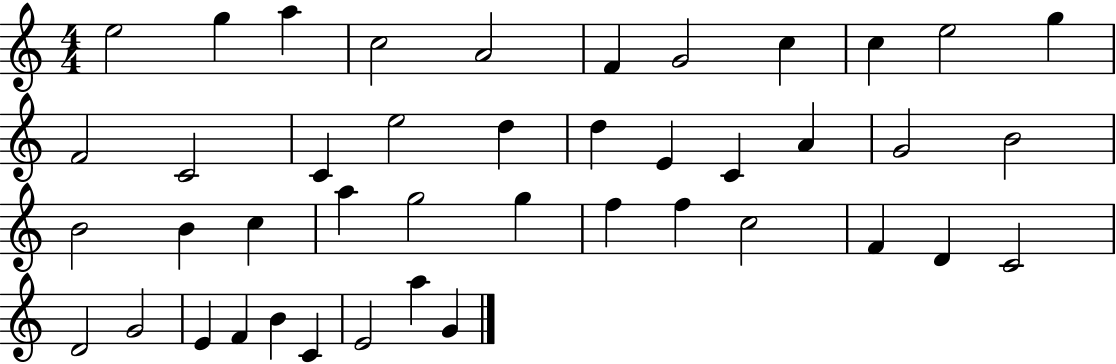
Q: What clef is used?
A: treble